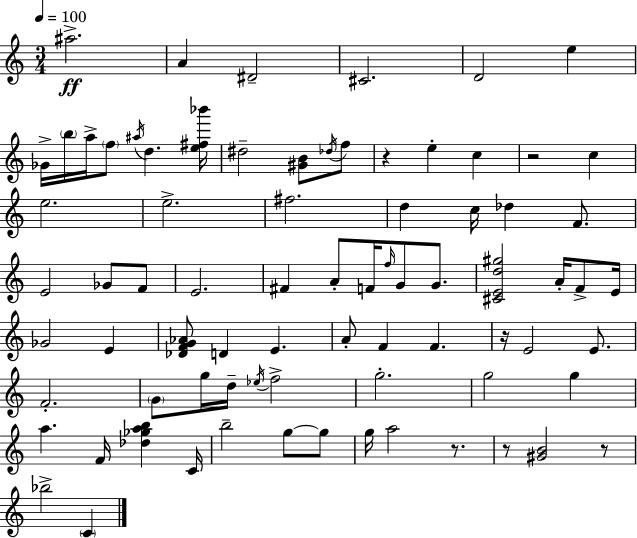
{
  \clef treble
  \numericTimeSignature
  \time 3/4
  \key a \minor
  \tempo 4 = 100
  ais''2.->\ff | a'4 dis'2-- | cis'2. | d'2 e''4 | \break ges'16-> \parenthesize b''16 a''16-> \parenthesize f''8 \acciaccatura { ais''16 } d''4. <e'' fis'' bes'''>16 | dis''2-- <gis' b'>8 \acciaccatura { des''16 } f''8 | r4 e''4-. c''4 | r2 c''4 | \break e''2. | e''2.-> | fis''2. | d''4 c''16 des''4 f'8. | \break e'2 ges'8 f'8 | e'2. | fis'4 a'8-. f'16 \grace { f''16 } g'8 g'8. | <cis' e' d'' gis''>2 a'16-. f'8-> e'16 | \break ges'2 e'4 | <des' f' g' aes'>8 d'4 e'4. | a'8-. f'4 f'4. | r16 e'2 e'8. | \break f'2.-. | \parenthesize g'8 g''16 d''16-- \acciaccatura { ees''16 } f''2-> | g''2.-. | g''2 g''4 | \break a''4. f'16 <des'' ges'' a'' b''>4 c'16 | b''2-- g''8~ g''8 | g''16 a''2 r8. | r8 <gis' b'>2 r8 | \break bes''2-> \parenthesize c'4 | \bar "|."
}